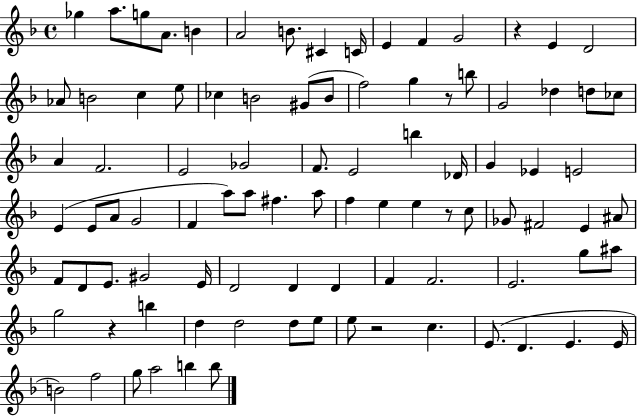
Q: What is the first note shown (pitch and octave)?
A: Gb5